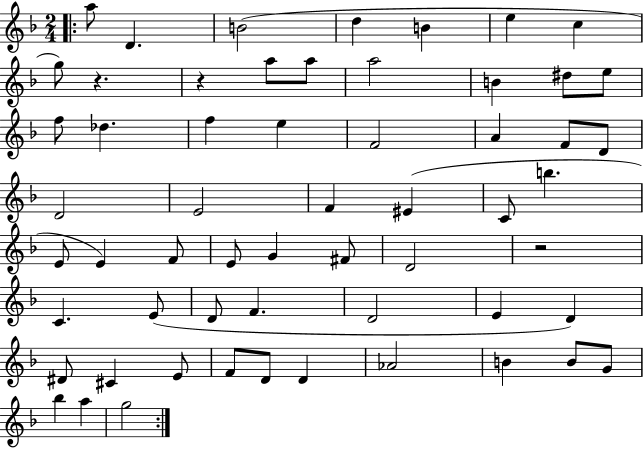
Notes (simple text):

A5/e D4/q. B4/h D5/q B4/q E5/q C5/q G5/e R/q. R/q A5/e A5/e A5/h B4/q D#5/e E5/e F5/e Db5/q. F5/q E5/q F4/h A4/q F4/e D4/e D4/h E4/h F4/q E#4/q C4/e B5/q. E4/e E4/q F4/e E4/e G4/q F#4/e D4/h R/h C4/q. E4/e D4/e F4/q. D4/h E4/q D4/q D#4/e C#4/q E4/e F4/e D4/e D4/q Ab4/h B4/q B4/e G4/e Bb5/q A5/q G5/h